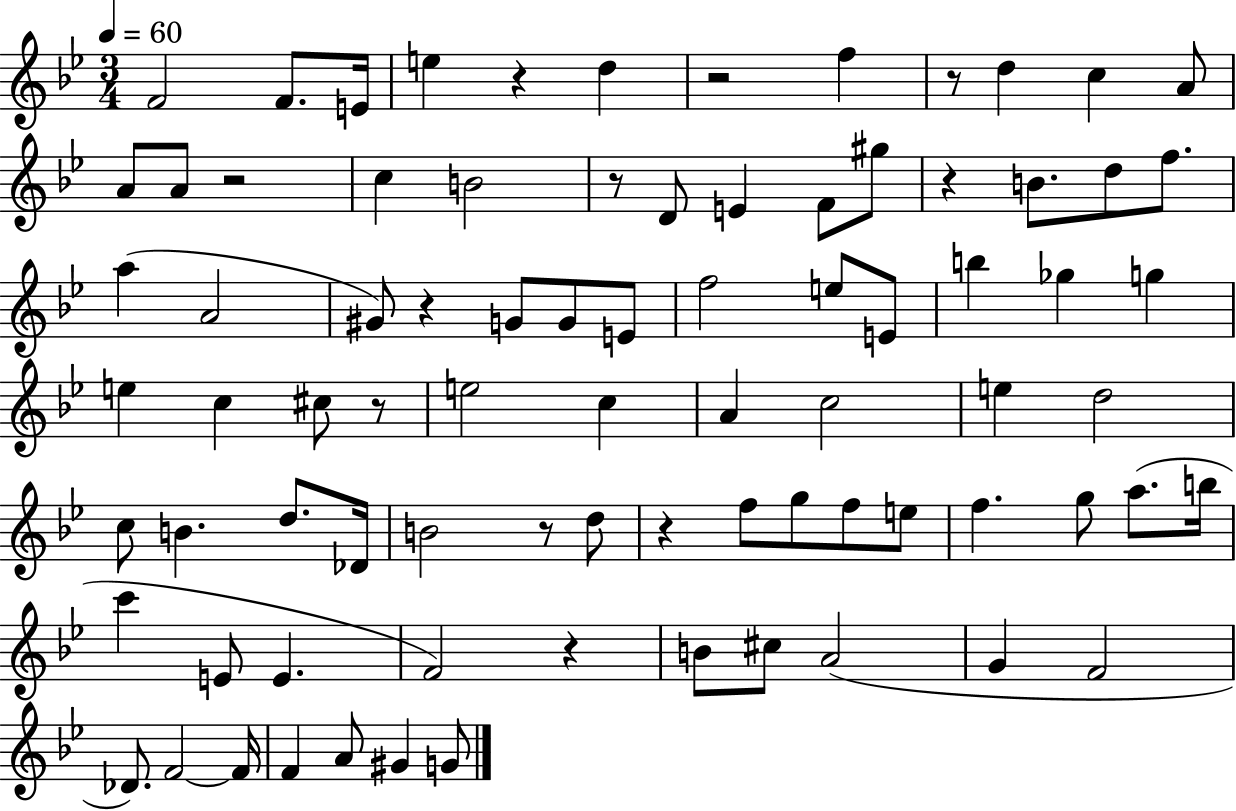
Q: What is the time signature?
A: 3/4